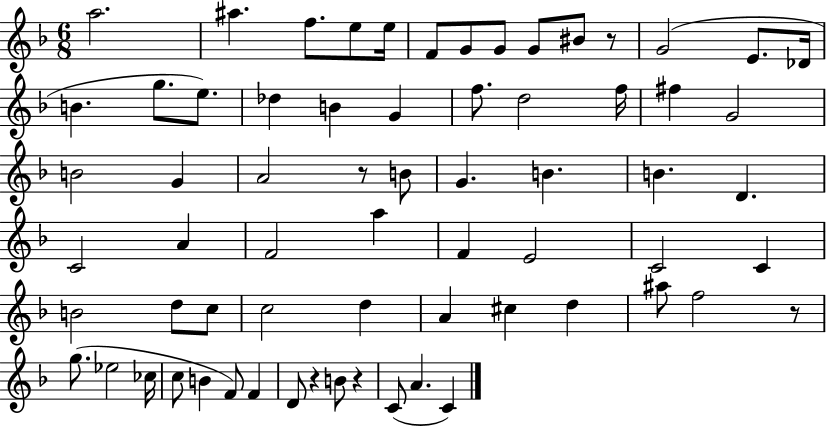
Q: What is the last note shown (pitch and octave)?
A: C4